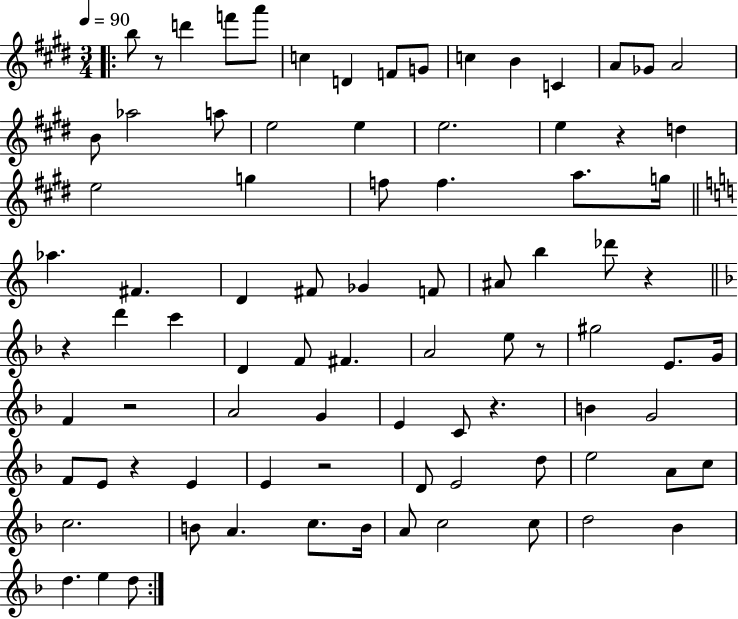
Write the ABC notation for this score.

X:1
T:
M:3/4
L:1/8
Q:1/4=90
K:E
|: b z =d'2 =f' a' | =c2 =D2 =F =G | =c2 B2 =C2 | A _G A4 |
B _a4 =a | e4 e2 | e6 | e2 z2 =d2 |
e4 =g2 | =f =f3 a3/2 =g/2 ||
K:C
_a3 ^F3 | D2 ^F _G2 =F | ^A b2 _d' z2 ||
K:F
z2 d'2 c'2 | D2 F ^F3 | A4 e z | ^g4 E3/2 =G/2 |
F2 z4 | A4 G2 | E2 C z3 | =B2 G4 |
F E z2 E2 | E2 z4 | D E4 d | e4 A c |
c6 | =B A3 c3/2 =B/2 | A c4 c | d4 B2 |
d3 e2 d :|